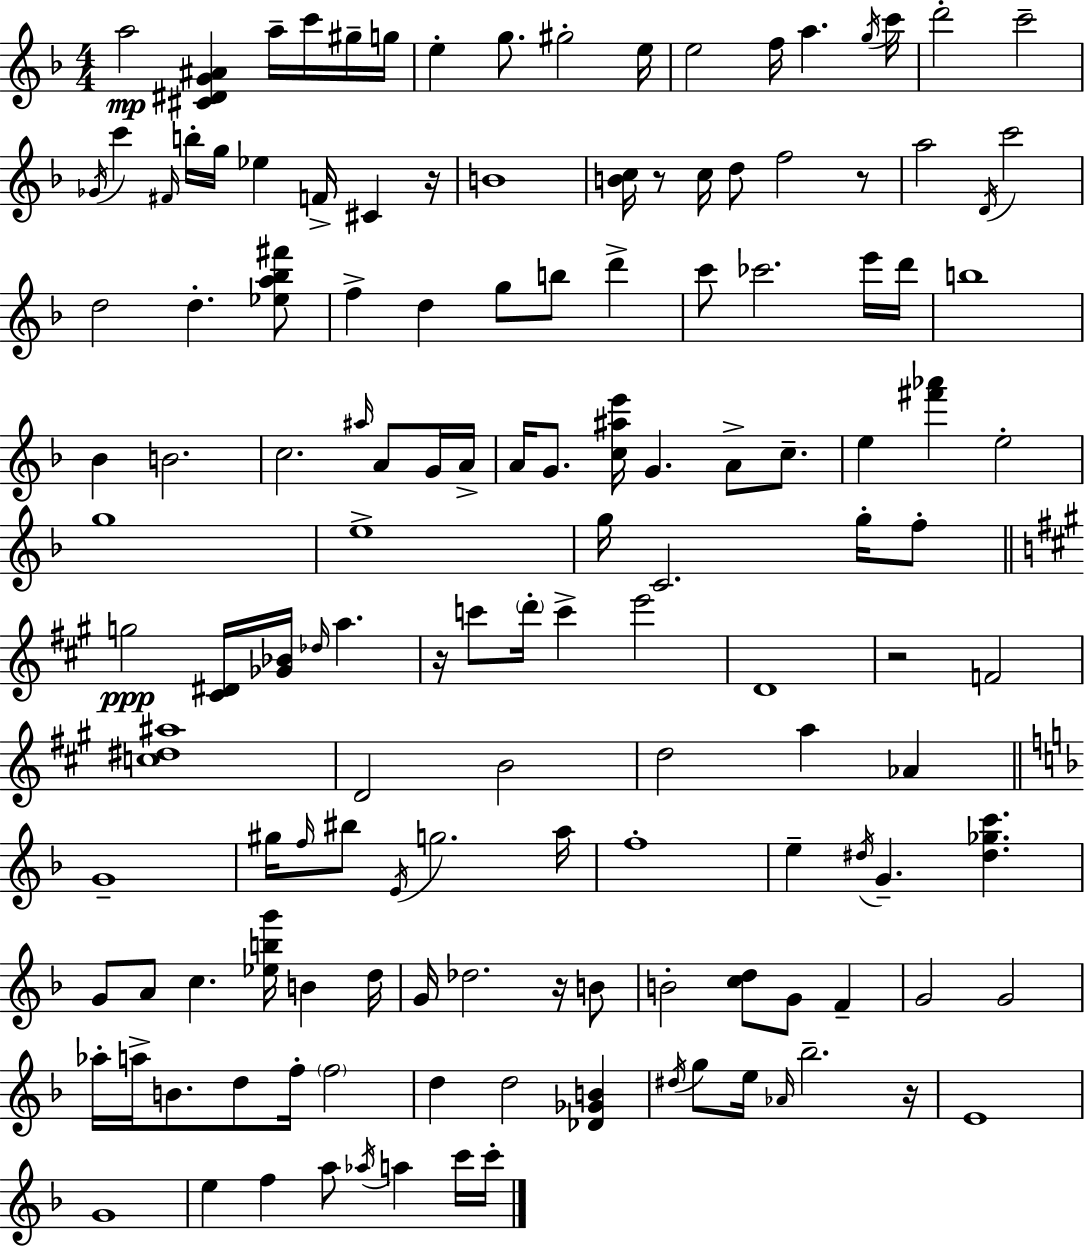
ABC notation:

X:1
T:
M:4/4
L:1/8
K:Dm
!mp!a4 [^C^DG^A]2 !tenuto!=a/2 =c'/2 !tenuto!^g/2 =g/2 | .e2 g3/2 .^g4 e/2 | e4 f/2 a3 {/g/2} c'/2 | .d'4 !tenuto!c'4 |
{/_G/2} c'2 {^F/2} .=b/2 =g/2 _e2 !accent!=F/2 ^C2 z/2 | =B8 | [=Bc]/2 z c/2 d f4 z | a4 {/D/2} c'4 |
d4 .d3 [_eab^f'] | !accent!f2 d2 g =b !accent!d'2 | c' _c'6 e'/2 d'/2 | =b8 |
B2 =B6 | c6 {^a/2} =A G/2 !accent!=A/2 | A/2 G3/2 [c^ae']/2 G3 !accent!=A !tenuto!c3/2 | e2 [^f'_a']2 .e4 |
g8 | !accent!e8 | g/2 C6 .g/2 .f ||
K:A
!ppp!=g4 [C^D]/2 [_G_B]/2 {_d/2} a3 | z/2 =c' .d'/2 !accent!=c'2 e'4 | D8 | z4 =F4 |
[=c^d^a]8 | D4 B4 | d4 a2 _A2 ||
K:F
!tenuto!G8 | ^g/2 {f/2} ^b {/E/2} =g6 a/2 | .f8 | !tenuto!e2 {/^d/2} !tenuto!G3 [^d_gc']3 |
G A c3 [_e=bg']/2 =B2 d/2 | G/2 _d6 z/2 =B | .=B4 [cd] G !tenuto!F2 | G4 G4 |
._a/2 !accent!=a/2 =B3/2 d .f/2 f4 | d2 d4 [_D_G=B]2 | {/^d/2} g e/2 {_A/2} !tenuto!b6 z/2 | E8 |
G8 | e2 f2 a {/_a/2} =a2 c'/2 .c'/2 |]